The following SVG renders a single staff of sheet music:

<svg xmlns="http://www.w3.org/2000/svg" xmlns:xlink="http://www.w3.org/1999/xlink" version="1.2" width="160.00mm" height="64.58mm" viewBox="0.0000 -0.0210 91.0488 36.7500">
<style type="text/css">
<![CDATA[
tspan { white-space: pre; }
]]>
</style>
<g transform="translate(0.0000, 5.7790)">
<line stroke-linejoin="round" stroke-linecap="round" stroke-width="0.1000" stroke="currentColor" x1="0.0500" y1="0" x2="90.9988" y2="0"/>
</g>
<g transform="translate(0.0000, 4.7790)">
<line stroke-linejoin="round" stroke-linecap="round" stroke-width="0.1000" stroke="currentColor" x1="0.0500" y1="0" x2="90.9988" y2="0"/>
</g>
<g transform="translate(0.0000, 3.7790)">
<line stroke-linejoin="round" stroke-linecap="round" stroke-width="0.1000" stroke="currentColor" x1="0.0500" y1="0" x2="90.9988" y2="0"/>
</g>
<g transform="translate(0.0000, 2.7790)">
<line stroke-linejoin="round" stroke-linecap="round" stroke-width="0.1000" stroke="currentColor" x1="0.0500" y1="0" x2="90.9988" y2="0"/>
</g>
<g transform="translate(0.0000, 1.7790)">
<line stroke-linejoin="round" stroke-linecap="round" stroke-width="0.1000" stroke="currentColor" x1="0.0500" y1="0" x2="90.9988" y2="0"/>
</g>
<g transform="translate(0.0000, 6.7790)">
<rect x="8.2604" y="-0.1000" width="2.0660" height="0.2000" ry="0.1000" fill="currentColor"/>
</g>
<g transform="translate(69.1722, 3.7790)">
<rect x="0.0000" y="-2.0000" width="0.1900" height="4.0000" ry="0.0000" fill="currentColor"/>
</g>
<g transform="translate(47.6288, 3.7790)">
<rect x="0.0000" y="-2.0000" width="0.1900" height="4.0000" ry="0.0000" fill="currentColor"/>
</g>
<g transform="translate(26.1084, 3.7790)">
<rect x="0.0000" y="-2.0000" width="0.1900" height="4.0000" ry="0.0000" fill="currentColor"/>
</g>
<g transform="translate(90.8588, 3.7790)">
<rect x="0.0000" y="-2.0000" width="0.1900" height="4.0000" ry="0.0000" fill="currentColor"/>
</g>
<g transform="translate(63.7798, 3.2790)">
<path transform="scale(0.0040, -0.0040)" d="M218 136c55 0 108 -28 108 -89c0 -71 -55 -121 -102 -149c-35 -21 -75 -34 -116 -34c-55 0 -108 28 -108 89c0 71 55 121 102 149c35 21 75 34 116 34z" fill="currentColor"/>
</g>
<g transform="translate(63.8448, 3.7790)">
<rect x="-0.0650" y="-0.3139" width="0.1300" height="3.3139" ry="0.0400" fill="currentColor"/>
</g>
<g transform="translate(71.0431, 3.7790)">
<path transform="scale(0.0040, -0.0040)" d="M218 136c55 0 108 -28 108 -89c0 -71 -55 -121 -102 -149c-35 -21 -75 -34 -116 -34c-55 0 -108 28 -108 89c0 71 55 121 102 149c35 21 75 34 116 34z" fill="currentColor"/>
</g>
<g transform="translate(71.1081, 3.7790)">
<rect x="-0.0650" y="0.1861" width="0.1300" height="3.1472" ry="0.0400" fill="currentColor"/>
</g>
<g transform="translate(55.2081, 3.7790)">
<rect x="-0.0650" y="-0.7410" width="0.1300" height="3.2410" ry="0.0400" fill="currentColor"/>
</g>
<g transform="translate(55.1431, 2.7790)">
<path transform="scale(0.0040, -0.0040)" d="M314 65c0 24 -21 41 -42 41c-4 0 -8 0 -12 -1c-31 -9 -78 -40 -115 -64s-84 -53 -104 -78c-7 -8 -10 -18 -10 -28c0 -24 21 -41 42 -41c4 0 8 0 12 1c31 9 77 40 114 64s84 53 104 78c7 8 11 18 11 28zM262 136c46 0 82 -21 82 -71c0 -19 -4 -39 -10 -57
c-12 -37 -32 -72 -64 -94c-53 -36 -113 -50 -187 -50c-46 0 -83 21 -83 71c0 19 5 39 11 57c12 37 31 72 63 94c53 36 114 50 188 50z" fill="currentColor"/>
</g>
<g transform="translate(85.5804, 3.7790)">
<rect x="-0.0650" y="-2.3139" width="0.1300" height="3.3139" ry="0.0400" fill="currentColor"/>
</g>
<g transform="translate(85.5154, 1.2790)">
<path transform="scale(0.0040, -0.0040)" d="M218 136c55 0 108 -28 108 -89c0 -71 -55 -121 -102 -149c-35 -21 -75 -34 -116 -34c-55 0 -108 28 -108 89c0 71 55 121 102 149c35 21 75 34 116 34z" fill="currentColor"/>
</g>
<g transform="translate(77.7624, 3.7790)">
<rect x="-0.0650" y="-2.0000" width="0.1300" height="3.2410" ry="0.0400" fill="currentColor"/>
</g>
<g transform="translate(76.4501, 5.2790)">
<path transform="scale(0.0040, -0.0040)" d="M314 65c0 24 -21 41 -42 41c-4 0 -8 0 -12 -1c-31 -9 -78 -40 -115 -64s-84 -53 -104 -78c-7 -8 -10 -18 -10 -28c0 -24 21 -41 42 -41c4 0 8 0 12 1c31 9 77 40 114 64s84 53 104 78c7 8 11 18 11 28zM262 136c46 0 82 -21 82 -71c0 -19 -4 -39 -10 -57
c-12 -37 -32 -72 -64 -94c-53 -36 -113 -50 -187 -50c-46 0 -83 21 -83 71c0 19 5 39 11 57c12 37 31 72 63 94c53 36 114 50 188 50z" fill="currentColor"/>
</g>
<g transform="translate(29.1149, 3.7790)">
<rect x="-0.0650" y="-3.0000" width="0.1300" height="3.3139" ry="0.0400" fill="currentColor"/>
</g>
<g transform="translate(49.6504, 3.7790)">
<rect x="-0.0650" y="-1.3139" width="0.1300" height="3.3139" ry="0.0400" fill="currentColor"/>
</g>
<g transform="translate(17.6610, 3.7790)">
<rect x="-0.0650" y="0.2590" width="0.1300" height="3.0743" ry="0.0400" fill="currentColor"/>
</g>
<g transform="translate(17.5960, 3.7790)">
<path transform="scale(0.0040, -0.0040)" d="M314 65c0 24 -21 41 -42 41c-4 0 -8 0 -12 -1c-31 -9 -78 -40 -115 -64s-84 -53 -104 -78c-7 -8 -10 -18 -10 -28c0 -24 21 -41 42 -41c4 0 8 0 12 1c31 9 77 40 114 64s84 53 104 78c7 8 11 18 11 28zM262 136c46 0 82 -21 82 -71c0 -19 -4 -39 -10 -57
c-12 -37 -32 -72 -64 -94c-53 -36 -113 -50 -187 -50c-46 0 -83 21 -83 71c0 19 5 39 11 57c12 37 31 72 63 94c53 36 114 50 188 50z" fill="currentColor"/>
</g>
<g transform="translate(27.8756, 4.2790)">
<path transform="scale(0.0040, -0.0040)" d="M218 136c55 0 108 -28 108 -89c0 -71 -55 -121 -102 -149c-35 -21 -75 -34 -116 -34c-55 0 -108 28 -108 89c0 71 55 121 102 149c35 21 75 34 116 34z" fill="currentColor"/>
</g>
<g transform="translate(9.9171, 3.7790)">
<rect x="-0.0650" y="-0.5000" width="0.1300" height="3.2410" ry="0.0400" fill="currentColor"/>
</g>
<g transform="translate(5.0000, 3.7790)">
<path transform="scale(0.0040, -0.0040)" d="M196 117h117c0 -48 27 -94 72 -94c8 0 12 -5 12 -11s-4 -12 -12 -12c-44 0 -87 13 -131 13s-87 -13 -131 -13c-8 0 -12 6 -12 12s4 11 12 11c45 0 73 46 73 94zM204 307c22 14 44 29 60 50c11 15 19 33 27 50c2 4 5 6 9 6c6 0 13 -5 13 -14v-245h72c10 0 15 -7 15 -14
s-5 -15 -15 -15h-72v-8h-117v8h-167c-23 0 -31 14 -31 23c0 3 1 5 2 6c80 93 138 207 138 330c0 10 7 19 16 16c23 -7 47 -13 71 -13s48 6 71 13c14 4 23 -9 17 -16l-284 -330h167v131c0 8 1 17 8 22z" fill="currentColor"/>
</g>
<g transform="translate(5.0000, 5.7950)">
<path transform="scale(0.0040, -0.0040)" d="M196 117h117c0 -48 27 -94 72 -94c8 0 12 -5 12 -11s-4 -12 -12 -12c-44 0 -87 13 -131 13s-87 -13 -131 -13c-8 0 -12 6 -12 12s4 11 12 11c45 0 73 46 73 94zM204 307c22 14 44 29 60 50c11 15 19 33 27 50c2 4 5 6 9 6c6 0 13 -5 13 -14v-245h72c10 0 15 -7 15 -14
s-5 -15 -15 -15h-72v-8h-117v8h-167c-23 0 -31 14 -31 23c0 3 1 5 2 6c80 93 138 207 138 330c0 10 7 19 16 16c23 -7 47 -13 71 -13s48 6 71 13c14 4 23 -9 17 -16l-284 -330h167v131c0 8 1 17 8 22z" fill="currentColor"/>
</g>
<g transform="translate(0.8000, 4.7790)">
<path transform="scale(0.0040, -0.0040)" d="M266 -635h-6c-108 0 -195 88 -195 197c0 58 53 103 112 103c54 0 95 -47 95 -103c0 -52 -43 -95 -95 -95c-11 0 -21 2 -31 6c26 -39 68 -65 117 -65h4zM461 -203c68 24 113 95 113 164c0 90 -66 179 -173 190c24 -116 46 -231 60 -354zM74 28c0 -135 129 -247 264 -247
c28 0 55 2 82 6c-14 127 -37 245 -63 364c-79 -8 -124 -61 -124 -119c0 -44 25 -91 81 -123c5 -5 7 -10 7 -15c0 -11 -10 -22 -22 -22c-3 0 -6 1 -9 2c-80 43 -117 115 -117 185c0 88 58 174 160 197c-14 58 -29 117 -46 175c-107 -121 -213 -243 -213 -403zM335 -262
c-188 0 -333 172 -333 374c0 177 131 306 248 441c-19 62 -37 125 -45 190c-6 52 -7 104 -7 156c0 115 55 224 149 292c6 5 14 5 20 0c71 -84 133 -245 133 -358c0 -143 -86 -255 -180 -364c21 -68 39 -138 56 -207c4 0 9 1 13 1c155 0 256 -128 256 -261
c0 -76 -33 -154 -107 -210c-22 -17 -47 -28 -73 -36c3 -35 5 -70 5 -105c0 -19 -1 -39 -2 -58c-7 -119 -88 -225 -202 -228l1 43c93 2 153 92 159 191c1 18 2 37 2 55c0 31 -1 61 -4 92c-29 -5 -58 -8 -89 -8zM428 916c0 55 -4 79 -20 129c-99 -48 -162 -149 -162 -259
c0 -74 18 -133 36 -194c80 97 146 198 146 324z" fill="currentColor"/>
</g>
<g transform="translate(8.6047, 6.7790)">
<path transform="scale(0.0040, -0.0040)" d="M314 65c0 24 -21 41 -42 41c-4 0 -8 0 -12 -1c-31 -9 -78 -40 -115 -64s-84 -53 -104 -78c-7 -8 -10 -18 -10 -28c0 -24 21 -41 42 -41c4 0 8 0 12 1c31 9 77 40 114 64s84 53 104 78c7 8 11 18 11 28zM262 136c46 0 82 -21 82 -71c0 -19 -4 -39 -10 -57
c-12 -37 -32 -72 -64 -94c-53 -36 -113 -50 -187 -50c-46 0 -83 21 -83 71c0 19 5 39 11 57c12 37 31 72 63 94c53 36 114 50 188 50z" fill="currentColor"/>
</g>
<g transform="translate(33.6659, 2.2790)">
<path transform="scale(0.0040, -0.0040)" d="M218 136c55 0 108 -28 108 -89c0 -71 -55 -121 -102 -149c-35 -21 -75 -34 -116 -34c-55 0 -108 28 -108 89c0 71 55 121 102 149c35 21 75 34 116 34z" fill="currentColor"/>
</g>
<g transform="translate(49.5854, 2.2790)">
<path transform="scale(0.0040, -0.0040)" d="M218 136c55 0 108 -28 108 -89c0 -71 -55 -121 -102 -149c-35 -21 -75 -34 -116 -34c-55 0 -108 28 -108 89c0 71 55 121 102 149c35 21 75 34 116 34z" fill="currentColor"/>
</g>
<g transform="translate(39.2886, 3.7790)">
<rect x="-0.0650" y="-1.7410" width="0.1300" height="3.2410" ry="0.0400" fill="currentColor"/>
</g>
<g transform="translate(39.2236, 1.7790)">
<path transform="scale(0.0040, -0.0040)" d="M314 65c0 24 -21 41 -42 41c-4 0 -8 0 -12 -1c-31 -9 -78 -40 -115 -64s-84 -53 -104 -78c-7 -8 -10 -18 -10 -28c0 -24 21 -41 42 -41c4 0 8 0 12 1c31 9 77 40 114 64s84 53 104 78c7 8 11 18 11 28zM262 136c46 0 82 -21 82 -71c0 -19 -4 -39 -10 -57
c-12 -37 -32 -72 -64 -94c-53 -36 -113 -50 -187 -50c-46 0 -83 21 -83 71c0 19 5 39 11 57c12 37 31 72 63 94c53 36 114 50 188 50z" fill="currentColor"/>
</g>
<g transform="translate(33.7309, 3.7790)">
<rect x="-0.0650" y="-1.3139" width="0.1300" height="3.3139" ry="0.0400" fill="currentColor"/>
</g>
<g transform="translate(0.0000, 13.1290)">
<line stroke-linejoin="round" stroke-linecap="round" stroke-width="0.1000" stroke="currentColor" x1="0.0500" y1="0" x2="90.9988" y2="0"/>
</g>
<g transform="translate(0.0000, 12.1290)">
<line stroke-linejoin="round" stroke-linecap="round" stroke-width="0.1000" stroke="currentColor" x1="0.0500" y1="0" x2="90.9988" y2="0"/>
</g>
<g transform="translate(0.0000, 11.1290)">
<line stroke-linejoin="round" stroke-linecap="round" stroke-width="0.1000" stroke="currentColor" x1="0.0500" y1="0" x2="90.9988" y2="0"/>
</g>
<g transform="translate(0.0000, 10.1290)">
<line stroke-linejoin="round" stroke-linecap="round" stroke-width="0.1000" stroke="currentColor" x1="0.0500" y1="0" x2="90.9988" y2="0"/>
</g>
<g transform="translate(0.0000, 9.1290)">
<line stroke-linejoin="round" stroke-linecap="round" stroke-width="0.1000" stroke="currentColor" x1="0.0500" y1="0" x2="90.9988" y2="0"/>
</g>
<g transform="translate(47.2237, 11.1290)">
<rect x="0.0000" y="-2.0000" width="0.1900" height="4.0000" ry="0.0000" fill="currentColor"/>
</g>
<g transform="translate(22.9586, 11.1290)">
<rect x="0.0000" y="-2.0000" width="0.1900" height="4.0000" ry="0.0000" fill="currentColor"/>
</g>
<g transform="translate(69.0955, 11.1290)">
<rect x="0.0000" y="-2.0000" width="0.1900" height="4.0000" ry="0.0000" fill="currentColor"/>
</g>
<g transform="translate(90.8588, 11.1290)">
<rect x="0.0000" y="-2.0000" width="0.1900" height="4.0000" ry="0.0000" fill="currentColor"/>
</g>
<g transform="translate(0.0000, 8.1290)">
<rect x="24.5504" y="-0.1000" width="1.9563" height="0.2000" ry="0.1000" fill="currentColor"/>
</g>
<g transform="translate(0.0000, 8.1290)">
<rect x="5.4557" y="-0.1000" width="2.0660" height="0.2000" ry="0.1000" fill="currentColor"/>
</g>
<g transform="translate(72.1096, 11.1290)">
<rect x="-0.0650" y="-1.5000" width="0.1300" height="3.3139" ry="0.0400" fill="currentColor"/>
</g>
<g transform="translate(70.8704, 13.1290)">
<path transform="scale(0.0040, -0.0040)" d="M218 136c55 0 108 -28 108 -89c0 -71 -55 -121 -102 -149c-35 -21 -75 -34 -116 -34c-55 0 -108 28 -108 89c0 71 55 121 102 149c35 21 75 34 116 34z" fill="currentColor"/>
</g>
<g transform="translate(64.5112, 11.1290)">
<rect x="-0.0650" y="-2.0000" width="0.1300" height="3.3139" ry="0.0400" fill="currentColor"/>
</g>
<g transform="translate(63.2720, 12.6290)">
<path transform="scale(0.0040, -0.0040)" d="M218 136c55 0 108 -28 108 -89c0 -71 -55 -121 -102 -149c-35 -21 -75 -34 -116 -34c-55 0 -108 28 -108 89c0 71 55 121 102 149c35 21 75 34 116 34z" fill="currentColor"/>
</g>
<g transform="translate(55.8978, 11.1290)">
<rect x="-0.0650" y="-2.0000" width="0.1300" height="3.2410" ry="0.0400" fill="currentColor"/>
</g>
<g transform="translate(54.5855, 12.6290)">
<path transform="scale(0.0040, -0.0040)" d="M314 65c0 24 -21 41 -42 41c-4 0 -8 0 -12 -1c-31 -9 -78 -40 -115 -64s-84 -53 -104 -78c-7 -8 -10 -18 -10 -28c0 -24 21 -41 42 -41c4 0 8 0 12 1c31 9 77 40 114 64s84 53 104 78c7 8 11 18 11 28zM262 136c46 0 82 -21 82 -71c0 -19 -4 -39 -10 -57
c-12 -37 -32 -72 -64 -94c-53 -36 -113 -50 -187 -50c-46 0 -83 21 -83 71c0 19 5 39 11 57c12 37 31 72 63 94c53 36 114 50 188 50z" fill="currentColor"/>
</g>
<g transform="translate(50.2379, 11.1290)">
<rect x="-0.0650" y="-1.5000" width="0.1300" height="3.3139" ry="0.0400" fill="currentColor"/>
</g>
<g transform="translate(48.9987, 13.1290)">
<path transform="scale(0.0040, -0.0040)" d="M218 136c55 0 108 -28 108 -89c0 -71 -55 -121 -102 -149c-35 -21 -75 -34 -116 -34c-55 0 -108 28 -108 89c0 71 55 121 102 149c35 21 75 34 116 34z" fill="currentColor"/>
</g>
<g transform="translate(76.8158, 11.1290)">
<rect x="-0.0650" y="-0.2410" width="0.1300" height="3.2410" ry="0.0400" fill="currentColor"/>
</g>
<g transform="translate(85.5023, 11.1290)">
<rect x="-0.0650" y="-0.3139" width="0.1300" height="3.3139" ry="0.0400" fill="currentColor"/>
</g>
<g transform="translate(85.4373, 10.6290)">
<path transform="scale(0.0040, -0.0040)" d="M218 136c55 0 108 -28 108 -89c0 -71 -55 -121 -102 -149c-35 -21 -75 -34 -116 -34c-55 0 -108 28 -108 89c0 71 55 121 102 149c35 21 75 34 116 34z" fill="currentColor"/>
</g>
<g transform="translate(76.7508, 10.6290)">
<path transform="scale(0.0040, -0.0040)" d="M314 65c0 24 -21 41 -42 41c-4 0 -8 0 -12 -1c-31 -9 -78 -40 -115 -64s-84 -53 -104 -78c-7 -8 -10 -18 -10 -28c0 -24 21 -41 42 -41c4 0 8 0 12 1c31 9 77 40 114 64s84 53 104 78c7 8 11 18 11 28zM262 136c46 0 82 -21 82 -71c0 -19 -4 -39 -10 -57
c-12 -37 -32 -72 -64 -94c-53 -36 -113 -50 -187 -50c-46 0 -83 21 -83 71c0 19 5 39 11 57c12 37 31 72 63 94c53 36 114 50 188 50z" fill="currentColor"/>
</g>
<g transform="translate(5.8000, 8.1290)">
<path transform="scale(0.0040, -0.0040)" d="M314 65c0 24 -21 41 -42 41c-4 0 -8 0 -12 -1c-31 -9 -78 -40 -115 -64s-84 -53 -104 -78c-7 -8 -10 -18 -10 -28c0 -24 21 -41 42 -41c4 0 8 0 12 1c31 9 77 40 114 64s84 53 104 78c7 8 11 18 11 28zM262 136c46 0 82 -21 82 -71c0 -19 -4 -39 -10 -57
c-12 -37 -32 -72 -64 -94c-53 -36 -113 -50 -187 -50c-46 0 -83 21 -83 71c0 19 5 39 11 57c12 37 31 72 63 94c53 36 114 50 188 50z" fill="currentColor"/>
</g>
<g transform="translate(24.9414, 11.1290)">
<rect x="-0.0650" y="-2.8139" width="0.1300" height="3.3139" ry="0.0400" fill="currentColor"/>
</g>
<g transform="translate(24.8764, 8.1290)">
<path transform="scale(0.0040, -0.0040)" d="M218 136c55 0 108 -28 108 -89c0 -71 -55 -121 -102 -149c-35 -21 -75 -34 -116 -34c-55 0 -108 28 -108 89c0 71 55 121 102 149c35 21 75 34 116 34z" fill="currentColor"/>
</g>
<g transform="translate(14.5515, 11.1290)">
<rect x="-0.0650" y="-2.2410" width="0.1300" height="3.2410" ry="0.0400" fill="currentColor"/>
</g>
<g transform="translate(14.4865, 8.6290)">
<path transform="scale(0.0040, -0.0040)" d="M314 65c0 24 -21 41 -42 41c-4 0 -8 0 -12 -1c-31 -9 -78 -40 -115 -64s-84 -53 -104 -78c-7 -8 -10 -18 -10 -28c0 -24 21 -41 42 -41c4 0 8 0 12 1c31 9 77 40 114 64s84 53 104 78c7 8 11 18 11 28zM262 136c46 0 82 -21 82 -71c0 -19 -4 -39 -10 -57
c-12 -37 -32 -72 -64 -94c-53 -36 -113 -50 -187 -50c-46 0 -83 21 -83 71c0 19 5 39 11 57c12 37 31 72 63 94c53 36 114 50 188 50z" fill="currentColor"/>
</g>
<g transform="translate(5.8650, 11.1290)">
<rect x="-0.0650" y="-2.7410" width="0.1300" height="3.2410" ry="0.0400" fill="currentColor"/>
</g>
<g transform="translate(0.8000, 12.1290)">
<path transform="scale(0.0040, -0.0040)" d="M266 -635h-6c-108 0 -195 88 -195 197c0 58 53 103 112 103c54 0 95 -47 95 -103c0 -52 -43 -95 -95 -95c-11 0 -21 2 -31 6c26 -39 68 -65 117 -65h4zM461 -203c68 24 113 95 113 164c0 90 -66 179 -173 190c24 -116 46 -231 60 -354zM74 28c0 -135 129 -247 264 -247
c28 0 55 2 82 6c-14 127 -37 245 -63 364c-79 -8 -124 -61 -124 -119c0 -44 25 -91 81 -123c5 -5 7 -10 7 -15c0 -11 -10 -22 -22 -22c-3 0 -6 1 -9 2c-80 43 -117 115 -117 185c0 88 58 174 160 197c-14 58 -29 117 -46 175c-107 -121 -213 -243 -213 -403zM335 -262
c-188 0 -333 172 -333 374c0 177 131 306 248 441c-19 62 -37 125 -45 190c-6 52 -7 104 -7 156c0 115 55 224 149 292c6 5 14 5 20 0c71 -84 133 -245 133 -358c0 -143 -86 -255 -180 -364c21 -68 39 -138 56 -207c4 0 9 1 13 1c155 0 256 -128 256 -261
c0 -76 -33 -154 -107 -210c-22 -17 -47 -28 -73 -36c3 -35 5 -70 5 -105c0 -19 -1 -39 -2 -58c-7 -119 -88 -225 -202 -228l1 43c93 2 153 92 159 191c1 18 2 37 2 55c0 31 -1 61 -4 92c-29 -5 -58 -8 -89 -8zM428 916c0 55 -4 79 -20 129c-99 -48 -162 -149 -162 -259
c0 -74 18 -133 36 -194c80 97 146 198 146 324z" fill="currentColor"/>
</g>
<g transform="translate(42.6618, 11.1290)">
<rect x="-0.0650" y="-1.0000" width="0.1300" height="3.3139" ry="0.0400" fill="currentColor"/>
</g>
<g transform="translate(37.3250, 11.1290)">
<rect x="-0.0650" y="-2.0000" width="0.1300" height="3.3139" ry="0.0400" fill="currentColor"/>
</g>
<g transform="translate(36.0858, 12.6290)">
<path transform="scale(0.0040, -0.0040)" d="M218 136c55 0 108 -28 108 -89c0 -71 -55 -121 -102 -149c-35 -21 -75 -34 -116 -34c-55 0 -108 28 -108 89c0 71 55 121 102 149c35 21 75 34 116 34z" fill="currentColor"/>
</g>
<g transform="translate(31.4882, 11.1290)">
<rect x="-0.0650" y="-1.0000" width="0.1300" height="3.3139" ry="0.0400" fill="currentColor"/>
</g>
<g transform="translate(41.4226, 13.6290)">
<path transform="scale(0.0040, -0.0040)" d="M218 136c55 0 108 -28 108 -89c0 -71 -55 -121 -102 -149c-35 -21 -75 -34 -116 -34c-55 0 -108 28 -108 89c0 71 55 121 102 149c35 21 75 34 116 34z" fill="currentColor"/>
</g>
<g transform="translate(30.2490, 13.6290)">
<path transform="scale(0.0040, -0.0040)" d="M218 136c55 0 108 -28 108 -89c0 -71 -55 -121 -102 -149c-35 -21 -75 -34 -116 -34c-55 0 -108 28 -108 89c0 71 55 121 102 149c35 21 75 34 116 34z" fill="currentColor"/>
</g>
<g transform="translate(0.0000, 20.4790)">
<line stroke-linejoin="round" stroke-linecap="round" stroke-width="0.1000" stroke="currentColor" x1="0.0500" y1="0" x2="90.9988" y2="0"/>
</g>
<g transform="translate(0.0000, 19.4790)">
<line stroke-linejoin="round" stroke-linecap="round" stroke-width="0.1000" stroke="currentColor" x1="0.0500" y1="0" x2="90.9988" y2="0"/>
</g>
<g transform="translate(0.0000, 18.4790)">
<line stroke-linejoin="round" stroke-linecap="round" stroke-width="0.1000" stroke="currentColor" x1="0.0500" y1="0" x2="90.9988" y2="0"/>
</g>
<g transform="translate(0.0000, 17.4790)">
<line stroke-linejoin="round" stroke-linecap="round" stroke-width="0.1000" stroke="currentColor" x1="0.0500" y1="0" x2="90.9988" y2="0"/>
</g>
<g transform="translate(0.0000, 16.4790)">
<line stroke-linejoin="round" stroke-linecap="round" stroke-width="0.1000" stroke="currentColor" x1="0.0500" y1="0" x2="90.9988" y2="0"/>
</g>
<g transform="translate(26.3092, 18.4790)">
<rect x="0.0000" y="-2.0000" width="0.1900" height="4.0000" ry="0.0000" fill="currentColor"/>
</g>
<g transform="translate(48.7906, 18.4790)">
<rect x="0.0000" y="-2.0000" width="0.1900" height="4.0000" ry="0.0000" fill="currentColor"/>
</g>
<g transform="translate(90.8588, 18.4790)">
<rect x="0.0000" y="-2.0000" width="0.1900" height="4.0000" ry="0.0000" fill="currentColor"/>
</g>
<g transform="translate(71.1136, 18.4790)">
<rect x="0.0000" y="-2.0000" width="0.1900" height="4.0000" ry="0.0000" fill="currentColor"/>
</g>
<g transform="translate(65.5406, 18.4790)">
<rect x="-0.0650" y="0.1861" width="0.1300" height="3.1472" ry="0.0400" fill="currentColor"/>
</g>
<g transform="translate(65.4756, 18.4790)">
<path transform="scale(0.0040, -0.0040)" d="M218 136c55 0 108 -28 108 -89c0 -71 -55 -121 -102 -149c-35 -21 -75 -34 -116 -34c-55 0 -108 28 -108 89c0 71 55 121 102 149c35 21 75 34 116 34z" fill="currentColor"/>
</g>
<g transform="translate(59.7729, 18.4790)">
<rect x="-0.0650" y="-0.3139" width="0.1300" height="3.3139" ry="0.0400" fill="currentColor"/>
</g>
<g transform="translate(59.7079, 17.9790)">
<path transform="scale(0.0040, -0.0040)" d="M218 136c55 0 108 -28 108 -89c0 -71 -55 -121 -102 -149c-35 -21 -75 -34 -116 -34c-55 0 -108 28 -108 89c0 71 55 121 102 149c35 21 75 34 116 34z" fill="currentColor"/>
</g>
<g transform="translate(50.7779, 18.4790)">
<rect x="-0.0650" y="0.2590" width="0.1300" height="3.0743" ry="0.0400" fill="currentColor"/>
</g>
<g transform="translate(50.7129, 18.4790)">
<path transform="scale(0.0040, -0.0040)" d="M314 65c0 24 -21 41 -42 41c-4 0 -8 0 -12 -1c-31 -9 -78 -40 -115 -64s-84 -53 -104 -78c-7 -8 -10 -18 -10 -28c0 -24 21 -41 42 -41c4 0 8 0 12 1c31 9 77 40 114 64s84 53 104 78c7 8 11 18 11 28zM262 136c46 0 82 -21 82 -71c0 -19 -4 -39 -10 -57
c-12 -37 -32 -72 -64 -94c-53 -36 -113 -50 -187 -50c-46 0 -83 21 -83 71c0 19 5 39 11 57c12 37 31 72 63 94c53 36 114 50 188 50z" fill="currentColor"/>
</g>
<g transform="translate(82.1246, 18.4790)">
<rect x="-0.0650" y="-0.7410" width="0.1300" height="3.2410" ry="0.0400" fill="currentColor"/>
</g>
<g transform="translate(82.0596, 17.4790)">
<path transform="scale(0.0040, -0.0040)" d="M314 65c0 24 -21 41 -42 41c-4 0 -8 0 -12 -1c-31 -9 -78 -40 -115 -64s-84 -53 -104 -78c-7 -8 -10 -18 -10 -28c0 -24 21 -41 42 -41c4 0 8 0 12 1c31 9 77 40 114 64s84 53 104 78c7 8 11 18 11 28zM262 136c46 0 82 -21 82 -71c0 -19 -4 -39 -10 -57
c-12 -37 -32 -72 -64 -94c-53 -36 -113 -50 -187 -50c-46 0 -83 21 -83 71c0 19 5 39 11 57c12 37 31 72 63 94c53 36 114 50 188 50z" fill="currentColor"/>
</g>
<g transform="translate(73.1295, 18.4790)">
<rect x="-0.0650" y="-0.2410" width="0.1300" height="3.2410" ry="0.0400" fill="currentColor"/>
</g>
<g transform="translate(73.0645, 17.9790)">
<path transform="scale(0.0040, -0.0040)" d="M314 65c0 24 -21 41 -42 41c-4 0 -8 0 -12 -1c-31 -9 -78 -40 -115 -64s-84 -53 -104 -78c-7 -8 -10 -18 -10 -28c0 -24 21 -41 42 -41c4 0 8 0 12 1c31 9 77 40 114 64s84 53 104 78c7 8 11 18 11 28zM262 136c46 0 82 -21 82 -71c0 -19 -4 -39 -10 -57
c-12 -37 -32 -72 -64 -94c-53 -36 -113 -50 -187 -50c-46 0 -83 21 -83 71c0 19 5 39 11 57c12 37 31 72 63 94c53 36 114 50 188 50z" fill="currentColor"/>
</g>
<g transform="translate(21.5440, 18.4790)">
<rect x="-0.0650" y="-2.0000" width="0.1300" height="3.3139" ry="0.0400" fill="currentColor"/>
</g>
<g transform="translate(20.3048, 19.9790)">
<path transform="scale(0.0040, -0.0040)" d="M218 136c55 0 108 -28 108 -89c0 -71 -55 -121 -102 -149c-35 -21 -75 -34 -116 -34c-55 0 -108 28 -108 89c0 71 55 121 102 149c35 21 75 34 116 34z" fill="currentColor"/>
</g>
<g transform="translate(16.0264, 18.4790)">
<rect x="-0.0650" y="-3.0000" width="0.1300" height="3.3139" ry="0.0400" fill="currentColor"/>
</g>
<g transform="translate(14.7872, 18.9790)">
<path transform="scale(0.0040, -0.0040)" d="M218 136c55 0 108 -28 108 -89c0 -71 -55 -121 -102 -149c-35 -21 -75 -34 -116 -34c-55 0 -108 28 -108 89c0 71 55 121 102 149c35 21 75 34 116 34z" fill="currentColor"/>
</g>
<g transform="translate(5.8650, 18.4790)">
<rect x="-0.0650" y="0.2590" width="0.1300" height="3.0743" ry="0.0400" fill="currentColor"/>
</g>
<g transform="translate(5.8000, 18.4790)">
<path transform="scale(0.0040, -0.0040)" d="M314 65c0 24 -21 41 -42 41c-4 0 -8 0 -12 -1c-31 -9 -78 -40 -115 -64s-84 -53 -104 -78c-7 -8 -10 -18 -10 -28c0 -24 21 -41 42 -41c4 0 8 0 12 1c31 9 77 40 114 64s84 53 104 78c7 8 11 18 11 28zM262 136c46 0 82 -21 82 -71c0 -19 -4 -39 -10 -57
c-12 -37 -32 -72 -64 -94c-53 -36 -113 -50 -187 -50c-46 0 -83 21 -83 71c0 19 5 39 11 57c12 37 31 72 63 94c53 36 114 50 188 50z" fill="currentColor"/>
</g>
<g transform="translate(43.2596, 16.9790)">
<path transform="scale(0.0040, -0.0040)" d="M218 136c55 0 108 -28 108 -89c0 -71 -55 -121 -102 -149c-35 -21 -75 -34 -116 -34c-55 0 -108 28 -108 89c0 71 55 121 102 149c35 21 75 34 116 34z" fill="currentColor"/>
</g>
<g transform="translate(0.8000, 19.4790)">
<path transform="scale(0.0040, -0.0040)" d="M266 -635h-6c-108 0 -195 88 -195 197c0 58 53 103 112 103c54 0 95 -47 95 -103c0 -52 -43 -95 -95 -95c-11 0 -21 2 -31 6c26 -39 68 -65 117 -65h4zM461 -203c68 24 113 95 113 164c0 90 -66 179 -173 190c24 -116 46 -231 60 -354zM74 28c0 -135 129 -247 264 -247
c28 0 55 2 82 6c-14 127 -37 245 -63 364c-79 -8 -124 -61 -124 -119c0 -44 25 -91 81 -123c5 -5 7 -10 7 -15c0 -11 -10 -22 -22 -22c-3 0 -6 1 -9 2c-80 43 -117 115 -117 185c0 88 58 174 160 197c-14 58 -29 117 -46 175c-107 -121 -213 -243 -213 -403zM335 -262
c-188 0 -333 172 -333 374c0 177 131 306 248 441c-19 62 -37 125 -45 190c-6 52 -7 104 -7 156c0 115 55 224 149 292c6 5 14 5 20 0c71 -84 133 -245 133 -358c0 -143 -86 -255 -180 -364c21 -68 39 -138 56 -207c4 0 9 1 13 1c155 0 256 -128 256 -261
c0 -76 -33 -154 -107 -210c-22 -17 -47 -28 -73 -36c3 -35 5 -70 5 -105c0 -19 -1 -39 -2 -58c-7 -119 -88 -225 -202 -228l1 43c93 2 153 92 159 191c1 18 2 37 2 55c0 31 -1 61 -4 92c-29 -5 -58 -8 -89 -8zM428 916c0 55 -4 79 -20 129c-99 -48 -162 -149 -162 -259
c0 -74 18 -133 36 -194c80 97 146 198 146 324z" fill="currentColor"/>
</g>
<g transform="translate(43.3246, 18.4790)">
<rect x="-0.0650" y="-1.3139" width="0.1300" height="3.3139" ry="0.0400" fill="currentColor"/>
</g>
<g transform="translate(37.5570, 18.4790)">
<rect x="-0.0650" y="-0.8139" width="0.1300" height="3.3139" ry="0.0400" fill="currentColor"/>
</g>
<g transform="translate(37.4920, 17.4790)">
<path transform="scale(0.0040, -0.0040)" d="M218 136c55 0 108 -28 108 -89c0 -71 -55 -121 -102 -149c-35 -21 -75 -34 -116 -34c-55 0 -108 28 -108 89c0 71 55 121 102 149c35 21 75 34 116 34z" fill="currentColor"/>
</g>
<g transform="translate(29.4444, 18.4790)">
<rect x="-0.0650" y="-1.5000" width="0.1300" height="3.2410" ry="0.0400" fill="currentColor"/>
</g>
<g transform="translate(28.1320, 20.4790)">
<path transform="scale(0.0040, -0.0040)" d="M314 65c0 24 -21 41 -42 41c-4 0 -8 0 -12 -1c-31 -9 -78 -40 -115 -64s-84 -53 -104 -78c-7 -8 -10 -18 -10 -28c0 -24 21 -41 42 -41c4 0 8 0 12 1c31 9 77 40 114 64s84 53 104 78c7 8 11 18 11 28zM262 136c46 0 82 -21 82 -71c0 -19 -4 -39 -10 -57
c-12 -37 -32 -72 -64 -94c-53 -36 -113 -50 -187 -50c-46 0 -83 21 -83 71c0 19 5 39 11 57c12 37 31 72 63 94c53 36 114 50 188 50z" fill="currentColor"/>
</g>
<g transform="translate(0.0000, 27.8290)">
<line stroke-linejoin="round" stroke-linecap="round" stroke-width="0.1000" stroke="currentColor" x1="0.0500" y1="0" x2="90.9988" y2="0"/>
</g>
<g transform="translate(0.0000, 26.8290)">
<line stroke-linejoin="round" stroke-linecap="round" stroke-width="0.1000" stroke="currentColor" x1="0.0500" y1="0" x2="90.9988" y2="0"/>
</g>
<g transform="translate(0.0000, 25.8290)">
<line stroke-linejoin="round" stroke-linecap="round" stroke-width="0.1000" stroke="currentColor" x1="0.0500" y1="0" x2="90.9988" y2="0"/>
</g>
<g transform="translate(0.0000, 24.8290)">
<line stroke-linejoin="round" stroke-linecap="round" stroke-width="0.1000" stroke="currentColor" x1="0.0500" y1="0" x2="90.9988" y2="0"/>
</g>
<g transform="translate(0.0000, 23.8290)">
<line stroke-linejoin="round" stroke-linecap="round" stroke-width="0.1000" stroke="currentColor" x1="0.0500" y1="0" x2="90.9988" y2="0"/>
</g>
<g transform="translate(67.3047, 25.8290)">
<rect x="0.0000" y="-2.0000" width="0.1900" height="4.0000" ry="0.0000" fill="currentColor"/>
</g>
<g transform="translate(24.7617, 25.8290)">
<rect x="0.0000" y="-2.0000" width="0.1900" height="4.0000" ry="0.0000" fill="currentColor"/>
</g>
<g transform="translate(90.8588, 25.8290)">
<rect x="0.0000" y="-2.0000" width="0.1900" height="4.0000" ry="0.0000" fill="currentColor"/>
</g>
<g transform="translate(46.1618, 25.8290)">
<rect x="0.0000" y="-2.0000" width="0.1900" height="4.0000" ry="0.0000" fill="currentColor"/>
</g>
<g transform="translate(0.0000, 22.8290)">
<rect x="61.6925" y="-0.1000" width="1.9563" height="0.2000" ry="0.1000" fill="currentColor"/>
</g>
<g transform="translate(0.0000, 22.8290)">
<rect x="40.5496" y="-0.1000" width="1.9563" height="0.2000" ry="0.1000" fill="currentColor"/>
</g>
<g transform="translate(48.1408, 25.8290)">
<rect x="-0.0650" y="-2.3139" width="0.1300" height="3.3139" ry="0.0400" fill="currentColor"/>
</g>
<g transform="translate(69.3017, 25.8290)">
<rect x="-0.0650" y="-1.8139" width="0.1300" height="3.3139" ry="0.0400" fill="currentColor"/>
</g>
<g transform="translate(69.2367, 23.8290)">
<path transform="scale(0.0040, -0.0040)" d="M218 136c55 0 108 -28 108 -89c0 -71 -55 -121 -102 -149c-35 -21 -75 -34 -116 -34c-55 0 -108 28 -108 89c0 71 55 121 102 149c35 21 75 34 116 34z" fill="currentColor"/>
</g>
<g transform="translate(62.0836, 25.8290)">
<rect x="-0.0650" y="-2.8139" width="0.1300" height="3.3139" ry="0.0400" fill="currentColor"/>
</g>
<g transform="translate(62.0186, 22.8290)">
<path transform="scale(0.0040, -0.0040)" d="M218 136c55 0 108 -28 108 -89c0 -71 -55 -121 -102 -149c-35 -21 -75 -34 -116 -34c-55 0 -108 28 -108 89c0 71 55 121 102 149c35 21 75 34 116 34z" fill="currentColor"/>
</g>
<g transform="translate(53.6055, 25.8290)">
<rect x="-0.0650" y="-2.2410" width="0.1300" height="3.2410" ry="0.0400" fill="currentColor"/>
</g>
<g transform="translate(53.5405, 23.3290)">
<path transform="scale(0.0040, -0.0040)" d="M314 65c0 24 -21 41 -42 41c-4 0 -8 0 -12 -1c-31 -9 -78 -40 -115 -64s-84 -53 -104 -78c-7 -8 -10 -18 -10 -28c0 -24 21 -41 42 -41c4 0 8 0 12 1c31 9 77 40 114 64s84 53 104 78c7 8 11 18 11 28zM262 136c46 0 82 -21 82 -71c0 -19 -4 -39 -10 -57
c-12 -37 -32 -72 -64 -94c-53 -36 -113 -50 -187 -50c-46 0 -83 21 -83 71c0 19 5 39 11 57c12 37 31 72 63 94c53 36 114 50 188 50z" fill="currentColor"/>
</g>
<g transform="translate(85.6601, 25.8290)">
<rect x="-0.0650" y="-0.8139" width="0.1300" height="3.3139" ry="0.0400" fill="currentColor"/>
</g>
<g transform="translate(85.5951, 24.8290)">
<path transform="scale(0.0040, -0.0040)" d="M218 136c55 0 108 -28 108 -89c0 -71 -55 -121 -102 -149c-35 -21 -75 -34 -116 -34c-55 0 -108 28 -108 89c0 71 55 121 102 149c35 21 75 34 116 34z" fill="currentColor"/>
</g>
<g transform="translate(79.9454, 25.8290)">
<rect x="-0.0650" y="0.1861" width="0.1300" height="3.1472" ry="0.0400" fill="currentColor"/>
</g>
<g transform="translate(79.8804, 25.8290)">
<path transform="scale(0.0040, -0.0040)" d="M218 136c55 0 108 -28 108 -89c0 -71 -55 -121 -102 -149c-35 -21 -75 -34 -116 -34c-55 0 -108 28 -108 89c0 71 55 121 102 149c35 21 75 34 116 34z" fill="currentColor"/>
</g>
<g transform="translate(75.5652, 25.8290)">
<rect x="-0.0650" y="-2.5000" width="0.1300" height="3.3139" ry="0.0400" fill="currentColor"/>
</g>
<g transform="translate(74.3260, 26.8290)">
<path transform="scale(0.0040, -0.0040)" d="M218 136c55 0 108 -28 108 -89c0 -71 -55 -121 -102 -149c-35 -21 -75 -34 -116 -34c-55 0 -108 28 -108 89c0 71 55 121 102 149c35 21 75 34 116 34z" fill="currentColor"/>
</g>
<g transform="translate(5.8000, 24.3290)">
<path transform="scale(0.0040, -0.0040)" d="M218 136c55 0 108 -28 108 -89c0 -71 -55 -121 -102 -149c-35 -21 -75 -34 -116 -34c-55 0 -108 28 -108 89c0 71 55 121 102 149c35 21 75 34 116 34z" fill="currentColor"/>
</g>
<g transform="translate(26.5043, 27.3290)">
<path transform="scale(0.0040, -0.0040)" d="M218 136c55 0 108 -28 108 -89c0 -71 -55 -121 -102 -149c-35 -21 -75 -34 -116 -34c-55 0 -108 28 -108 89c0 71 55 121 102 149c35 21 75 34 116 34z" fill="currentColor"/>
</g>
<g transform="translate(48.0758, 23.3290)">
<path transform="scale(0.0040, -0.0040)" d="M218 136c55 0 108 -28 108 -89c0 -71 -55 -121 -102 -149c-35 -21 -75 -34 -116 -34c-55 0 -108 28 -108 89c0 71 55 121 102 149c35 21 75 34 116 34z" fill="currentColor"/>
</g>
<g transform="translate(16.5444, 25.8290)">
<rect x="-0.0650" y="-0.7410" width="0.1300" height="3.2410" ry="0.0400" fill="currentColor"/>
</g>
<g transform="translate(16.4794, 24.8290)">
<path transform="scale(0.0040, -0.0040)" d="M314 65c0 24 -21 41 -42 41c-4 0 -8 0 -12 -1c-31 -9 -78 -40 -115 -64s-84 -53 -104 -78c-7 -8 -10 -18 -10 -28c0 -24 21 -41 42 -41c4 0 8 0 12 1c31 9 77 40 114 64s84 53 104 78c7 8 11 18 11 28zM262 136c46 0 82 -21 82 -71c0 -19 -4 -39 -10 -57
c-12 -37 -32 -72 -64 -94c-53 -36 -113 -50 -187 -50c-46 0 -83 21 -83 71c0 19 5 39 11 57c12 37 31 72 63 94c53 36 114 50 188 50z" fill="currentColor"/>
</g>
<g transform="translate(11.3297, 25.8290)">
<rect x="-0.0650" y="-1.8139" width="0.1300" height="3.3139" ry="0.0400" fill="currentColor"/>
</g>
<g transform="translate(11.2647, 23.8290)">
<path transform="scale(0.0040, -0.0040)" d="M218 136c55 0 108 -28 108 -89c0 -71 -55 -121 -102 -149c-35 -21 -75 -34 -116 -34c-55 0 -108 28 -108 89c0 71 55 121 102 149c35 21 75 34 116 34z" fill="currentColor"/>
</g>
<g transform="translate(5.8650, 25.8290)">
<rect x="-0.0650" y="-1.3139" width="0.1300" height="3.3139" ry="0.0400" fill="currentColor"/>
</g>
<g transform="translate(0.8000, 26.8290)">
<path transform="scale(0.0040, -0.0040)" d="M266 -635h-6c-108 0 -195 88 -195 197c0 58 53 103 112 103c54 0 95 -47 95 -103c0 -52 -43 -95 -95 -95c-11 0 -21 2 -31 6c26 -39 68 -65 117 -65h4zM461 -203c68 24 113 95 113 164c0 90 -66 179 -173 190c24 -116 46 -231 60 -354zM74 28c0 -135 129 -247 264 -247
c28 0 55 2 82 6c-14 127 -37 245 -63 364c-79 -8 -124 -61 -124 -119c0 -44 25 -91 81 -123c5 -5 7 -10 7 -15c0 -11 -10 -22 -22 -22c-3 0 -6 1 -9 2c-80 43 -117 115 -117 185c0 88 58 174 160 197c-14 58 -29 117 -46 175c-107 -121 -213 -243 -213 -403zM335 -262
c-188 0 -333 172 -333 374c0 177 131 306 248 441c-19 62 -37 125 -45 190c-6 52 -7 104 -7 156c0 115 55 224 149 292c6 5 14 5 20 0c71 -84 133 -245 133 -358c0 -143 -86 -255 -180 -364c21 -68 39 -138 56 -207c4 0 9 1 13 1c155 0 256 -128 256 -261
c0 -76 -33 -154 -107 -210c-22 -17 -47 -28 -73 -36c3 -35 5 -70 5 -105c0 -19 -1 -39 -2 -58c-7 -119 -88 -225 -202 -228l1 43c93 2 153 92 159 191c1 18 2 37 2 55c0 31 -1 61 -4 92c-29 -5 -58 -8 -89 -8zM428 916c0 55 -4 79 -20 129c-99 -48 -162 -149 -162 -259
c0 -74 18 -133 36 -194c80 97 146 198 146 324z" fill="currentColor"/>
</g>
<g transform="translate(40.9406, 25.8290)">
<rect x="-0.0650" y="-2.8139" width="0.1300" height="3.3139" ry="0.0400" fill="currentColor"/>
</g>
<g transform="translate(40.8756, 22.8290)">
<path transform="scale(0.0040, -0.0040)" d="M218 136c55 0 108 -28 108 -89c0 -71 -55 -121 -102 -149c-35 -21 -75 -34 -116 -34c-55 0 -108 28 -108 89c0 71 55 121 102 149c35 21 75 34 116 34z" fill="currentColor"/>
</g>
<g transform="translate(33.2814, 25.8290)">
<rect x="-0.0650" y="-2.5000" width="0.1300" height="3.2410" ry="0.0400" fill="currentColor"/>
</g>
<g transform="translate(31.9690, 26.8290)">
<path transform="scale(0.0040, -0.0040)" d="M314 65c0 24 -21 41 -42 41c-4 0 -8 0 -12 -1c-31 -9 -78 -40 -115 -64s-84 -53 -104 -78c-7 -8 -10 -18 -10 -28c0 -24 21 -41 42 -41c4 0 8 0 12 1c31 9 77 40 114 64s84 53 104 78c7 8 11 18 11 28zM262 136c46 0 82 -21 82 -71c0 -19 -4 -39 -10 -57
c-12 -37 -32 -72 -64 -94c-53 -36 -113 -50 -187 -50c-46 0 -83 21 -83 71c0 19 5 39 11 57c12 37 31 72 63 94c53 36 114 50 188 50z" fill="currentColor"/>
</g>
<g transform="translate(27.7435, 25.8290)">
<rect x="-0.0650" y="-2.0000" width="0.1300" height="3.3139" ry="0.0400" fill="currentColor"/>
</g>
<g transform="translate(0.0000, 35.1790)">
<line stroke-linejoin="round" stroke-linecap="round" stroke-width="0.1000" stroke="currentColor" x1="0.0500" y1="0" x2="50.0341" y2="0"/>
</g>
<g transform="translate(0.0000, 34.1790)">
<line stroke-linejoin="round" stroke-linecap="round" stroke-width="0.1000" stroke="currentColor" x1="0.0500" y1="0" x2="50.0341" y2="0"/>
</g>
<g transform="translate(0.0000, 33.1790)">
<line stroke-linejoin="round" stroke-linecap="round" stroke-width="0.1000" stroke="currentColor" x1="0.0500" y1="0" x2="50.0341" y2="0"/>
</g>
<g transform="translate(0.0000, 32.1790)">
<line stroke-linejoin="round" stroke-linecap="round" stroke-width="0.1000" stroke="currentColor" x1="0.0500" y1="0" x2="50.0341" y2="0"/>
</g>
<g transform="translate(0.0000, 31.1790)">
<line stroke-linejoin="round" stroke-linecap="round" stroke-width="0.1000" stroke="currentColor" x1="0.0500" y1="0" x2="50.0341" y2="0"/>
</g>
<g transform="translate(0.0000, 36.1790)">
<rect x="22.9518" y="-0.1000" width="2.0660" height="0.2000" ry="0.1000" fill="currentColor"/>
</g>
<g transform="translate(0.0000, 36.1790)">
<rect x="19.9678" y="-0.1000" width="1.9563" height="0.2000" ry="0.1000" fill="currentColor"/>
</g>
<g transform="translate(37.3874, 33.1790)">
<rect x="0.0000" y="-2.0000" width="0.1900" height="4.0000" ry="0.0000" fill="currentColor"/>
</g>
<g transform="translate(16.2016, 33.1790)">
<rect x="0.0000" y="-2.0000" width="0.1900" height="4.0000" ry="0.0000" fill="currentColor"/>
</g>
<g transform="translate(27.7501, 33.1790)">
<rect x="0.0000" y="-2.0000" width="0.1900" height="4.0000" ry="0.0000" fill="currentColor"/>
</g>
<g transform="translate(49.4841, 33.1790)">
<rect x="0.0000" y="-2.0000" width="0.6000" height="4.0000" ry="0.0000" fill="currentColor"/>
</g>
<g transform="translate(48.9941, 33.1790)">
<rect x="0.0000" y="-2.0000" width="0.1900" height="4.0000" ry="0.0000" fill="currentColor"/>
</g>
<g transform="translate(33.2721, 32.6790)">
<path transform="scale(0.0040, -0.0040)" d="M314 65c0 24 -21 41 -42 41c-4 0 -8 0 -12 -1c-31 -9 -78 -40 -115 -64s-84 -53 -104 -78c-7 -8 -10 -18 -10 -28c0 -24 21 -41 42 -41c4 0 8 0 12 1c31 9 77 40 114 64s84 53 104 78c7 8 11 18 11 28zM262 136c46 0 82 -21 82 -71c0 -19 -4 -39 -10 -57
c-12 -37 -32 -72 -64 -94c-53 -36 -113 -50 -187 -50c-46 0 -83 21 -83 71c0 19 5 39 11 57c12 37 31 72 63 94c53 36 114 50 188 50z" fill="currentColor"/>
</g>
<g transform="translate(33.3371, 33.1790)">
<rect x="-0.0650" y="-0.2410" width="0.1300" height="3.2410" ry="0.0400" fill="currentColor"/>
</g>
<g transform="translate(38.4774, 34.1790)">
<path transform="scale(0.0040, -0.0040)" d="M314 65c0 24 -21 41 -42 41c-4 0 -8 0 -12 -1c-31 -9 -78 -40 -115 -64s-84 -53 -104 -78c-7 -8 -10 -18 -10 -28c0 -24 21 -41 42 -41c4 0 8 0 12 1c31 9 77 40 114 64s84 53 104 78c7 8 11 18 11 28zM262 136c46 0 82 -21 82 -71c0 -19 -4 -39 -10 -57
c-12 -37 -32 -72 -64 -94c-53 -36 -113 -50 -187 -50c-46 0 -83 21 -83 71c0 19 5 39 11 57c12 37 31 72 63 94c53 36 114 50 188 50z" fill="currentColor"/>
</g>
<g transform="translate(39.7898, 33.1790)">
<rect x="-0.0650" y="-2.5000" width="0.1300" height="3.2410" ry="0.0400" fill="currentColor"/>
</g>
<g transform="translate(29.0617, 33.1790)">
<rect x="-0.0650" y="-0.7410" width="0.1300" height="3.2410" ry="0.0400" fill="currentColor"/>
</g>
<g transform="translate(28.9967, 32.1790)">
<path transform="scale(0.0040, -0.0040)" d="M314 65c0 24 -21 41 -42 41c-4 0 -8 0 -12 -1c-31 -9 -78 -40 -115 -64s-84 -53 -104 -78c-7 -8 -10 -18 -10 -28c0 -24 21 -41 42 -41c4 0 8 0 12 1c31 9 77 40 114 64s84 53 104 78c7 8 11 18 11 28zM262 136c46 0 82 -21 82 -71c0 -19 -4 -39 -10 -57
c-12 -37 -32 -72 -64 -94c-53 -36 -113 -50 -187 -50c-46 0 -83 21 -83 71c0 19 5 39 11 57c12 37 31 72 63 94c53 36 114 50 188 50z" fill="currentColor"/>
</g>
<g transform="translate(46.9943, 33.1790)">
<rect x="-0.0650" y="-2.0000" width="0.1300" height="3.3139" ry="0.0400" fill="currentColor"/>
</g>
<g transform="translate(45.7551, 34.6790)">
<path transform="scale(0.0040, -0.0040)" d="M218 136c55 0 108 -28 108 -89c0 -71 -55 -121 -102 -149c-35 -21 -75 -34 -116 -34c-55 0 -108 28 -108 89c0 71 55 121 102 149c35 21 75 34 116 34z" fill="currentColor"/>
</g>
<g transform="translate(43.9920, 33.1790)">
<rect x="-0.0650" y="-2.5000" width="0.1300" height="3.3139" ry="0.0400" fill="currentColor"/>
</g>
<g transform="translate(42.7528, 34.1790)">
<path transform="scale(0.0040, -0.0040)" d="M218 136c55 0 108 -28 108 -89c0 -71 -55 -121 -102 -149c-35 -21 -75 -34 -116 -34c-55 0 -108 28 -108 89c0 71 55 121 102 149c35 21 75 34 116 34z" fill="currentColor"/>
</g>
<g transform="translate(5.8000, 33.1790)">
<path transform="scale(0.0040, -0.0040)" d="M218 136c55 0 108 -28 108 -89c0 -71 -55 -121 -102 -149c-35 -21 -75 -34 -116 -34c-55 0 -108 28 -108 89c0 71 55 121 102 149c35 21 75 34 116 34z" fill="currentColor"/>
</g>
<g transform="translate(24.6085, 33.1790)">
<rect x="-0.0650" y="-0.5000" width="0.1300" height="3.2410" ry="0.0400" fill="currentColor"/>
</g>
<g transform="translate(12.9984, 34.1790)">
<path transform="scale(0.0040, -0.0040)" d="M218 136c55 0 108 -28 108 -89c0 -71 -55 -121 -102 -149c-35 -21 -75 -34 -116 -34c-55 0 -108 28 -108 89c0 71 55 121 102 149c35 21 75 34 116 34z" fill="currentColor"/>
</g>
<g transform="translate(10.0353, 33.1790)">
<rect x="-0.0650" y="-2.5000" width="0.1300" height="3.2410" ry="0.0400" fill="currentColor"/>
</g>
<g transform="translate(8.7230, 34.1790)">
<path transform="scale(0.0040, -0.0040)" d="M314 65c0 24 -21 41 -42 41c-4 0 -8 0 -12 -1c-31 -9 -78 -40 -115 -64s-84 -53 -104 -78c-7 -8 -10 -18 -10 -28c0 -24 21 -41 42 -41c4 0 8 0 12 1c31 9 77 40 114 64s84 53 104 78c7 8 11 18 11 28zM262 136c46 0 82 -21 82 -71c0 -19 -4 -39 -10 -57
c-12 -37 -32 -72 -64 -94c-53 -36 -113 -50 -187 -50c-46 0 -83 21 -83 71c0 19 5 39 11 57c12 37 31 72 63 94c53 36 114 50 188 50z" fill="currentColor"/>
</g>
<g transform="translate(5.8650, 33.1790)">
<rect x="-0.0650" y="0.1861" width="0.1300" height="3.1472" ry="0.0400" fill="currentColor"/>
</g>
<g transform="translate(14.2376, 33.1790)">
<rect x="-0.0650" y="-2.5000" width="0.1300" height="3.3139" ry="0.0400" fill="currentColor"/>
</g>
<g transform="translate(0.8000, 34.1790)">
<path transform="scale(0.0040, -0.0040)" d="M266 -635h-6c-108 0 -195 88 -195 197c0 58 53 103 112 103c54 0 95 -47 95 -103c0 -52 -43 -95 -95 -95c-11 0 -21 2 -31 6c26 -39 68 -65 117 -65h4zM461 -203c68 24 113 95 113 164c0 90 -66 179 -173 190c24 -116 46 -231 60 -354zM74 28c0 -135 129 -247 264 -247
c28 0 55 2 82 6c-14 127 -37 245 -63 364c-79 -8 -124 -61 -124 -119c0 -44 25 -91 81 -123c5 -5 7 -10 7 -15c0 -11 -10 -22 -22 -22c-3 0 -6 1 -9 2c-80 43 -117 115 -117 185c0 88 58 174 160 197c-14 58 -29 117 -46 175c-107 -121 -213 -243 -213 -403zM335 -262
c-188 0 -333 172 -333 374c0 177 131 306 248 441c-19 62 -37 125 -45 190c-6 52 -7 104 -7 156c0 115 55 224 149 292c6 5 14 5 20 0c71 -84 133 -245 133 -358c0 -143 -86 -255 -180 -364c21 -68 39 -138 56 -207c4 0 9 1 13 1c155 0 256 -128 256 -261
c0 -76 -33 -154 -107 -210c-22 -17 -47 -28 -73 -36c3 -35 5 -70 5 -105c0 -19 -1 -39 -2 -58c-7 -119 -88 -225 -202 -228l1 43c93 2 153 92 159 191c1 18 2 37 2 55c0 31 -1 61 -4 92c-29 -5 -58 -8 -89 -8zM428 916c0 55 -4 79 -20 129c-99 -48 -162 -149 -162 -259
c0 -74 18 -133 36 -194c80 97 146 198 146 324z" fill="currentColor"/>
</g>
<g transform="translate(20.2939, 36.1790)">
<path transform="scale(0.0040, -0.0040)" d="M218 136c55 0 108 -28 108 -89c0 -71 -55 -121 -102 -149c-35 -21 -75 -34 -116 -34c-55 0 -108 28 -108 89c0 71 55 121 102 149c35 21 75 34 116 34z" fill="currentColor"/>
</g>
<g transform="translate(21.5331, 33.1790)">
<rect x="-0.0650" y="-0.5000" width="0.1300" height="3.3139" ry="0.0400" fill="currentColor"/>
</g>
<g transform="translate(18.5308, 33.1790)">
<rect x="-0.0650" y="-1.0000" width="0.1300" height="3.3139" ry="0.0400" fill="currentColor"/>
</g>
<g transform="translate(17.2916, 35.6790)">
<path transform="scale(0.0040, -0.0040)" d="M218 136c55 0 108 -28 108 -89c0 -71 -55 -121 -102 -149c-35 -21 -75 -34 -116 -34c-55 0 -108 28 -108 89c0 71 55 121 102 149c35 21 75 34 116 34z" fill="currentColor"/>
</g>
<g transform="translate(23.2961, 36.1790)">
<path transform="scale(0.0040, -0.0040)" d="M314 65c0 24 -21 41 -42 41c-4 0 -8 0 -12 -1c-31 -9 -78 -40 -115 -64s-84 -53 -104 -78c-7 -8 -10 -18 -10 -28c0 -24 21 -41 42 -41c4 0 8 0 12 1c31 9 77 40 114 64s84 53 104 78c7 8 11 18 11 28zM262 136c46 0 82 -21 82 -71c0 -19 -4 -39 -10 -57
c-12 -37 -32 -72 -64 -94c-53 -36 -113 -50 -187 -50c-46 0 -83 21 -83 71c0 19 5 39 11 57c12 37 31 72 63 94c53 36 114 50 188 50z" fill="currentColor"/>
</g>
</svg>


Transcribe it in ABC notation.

X:1
T:
M:4/4
L:1/8
K:C
C4 B4 | A2 e2 f4 | e2 d4 c2 | B2 F4 g2 |
a4 g4 | a2 D2 F2 D2 | E2 F4 F2 | E2 c4 c2 |
B4 A2 F2 | E4 d2 e2 | B4 c2 B2 | c4 d4 |
e2 f2 d4 | F2 G4 a2 | g2 g4 a2 | f2 G2 B2 d2 |
B2 G4 G2 | D2 C2 C4 | d4 c4 | G4 G2 F2 |]